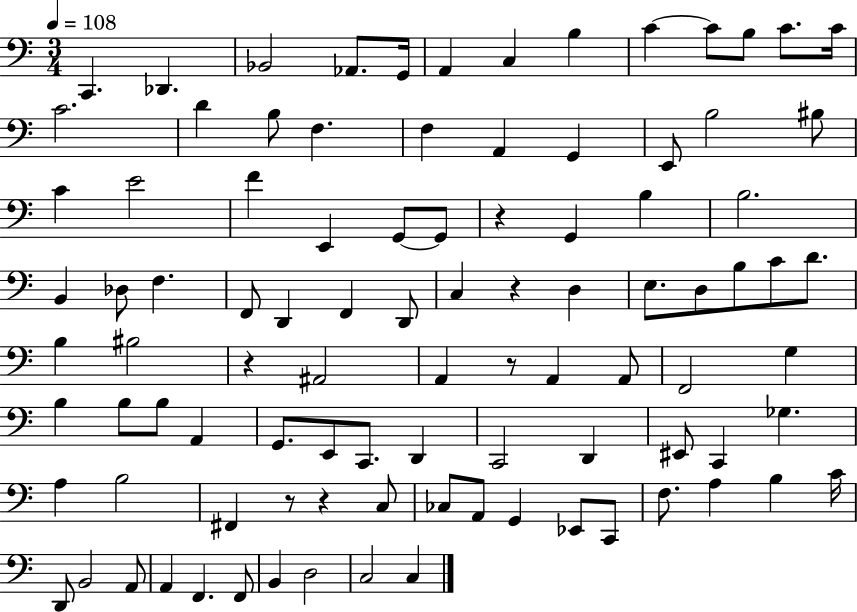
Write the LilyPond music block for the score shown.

{
  \clef bass
  \numericTimeSignature
  \time 3/4
  \key c \major
  \tempo 4 = 108
  c,4. des,4. | bes,2 aes,8. g,16 | a,4 c4 b4 | c'4~ c'8 b8 c'8. c'16 | \break c'2. | d'4 b8 f4. | f4 a,4 g,4 | e,8 b2 bis8 | \break c'4 e'2 | f'4 e,4 g,8~ g,8 | r4 g,4 b4 | b2. | \break b,4 des8 f4. | f,8 d,4 f,4 d,8 | c4 r4 d4 | e8. d8 b8 c'8 d'8. | \break b4 bis2 | r4 ais,2 | a,4 r8 a,4 a,8 | f,2 g4 | \break b4 b8 b8 a,4 | g,8. e,8 c,8. d,4 | c,2 d,4 | eis,8 c,4 ges4. | \break a4 b2 | fis,4 r8 r4 c8 | ces8 a,8 g,4 ees,8 c,8 | f8. a4 b4 c'16 | \break d,8 b,2 a,8 | a,4 f,4. f,8 | b,4 d2 | c2 c4 | \break \bar "|."
}